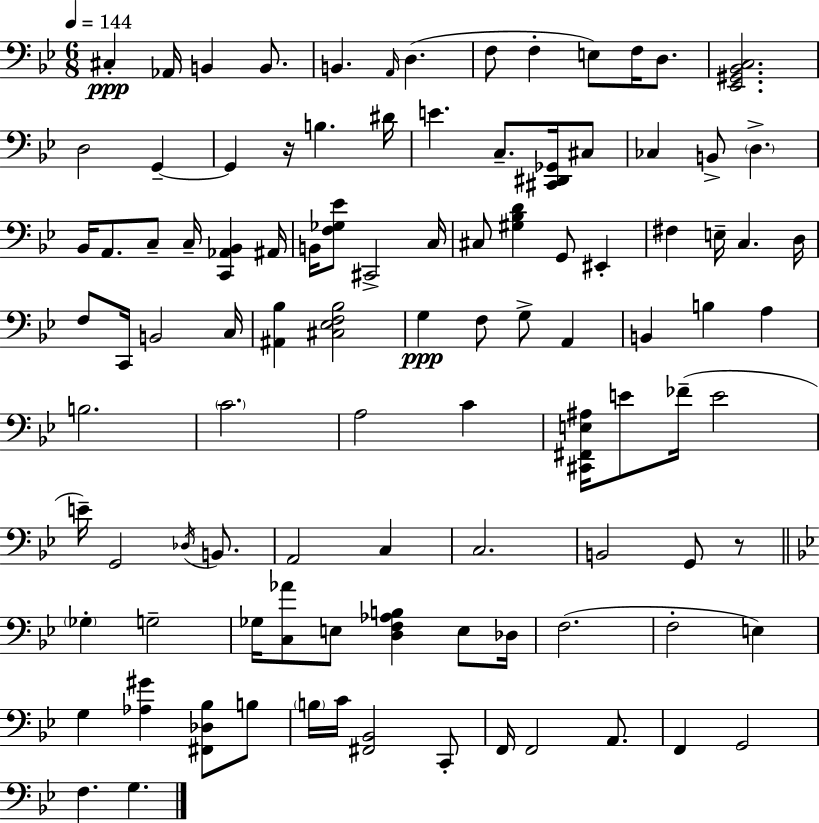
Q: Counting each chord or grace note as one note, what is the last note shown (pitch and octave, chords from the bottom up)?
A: G3